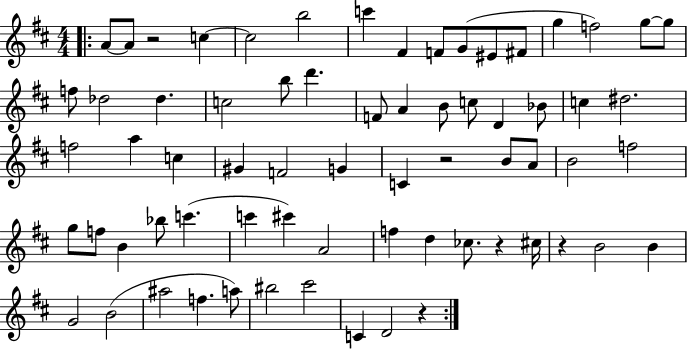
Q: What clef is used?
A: treble